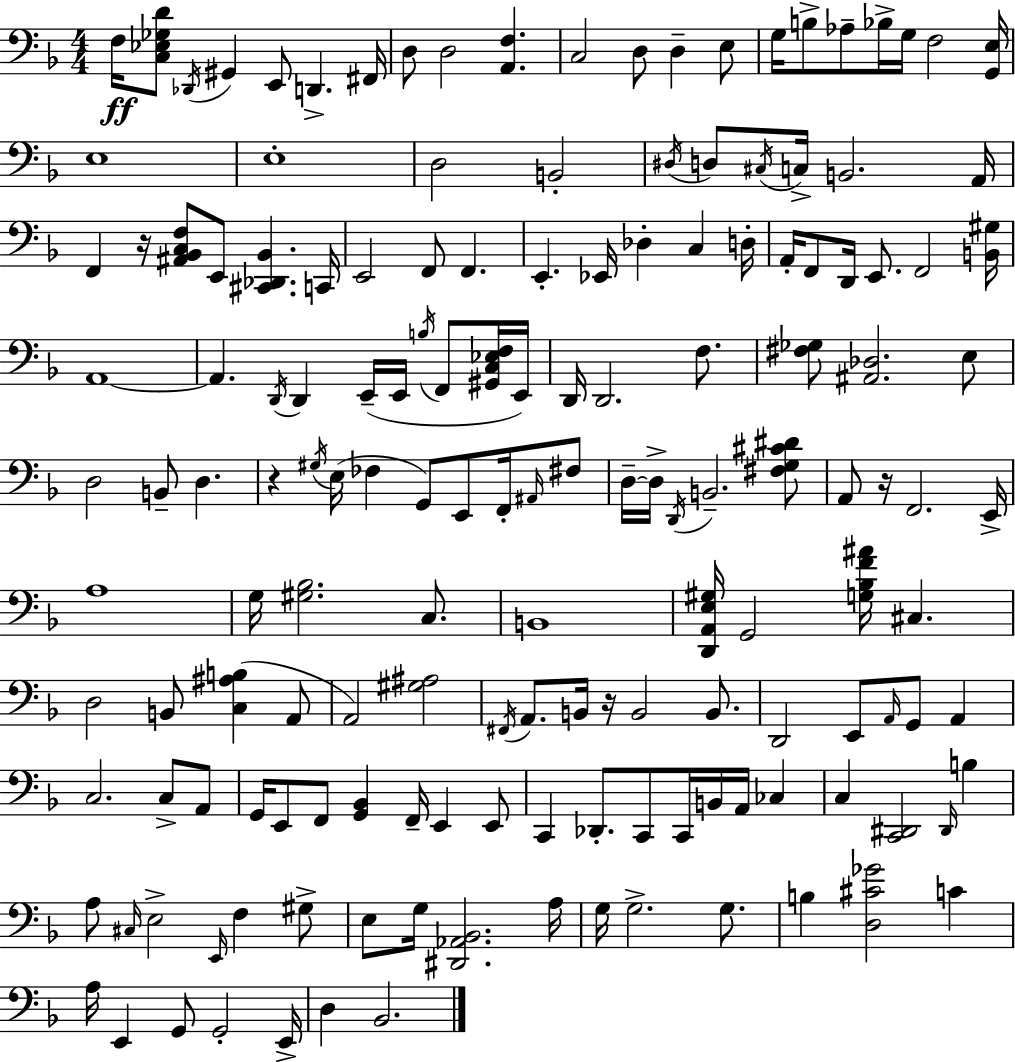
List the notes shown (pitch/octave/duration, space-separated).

F3/s [C3,Eb3,Gb3,D4]/e {Db2/s} G#2/q E2/e D2/q. F#2/s D3/e D3/h [A2,F3]/q. C3/h D3/e D3/q E3/e G3/s B3/e Ab3/e Bb3/s G3/s F3/h [G2,E3]/s E3/w E3/w D3/h B2/h {D#3/s} D3/e {C#3/s} C3/s B2/h. A2/s F2/q R/s [A#2,Bb2,C3,F3]/e E2/e [C#2,Db2,Bb2]/q. C2/s E2/h F2/e F2/q. E2/q. Eb2/s Db3/q C3/q D3/s A2/s F2/e D2/s E2/e. F2/h [B2,G#3]/s A2/w A2/q. {D2/s} D2/q E2/s E2/s {B3/s} F2/e [G#2,C3,Eb3,F3]/s E2/s D2/s D2/h. F3/e. [F#3,Gb3]/e [A#2,Db3]/h. E3/e D3/h B2/e D3/q. R/q {G#3/s} E3/s Fb3/q G2/e E2/e F2/s {A#2/s} F#3/e D3/s D3/s {D2/s} B2/h. [F#3,G3,C#4,D#4]/e A2/e R/s F2/h. E2/s A3/w G3/s [G#3,Bb3]/h. C3/e. B2/w [D2,A2,E3,G#3]/s G2/h [G3,Bb3,F4,A#4]/s C#3/q. D3/h B2/e [C3,A#3,B3]/q A2/e A2/h [G#3,A#3]/h {F#2/s} A2/e. B2/s R/s B2/h B2/e. D2/h E2/e {A2/s} G2/e A2/q C3/h. C3/e A2/e G2/s E2/e F2/e [G2,Bb2]/q F2/s E2/q E2/e C2/q Db2/e. C2/e C2/s B2/s A2/s Cb3/q C3/q [C2,D#2]/h {D#2/s} B3/q A3/e {C#3/s} E3/h {E2/s} F3/q G#3/e E3/e G3/s [D#2,Ab2,Bb2]/h. A3/s G3/s G3/h. G3/e. B3/q [D3,C#4,Gb4]/h C4/q A3/s E2/q G2/e G2/h E2/s D3/q Bb2/h.